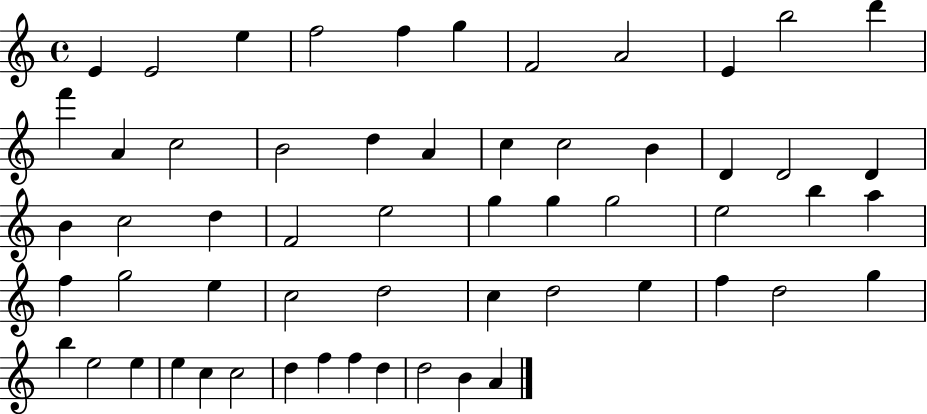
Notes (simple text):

E4/q E4/h E5/q F5/h F5/q G5/q F4/h A4/h E4/q B5/h D6/q F6/q A4/q C5/h B4/h D5/q A4/q C5/q C5/h B4/q D4/q D4/h D4/q B4/q C5/h D5/q F4/h E5/h G5/q G5/q G5/h E5/h B5/q A5/q F5/q G5/h E5/q C5/h D5/h C5/q D5/h E5/q F5/q D5/h G5/q B5/q E5/h E5/q E5/q C5/q C5/h D5/q F5/q F5/q D5/q D5/h B4/q A4/q